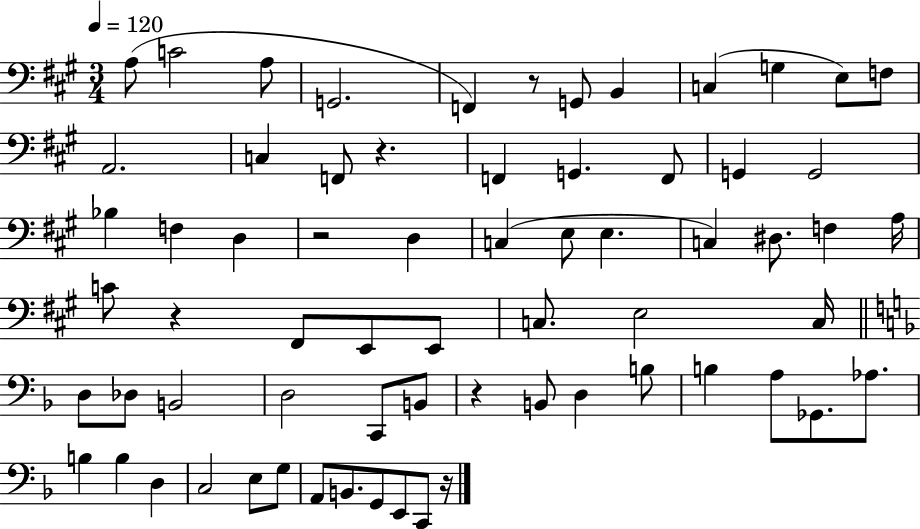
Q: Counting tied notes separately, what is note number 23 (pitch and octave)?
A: D3